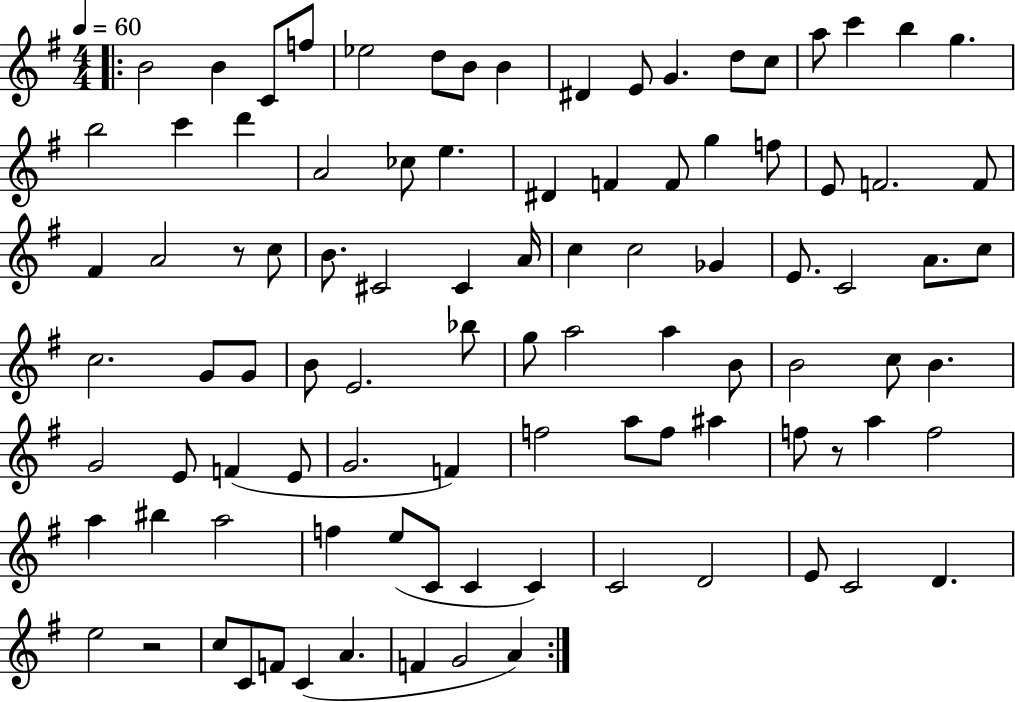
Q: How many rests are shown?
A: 3